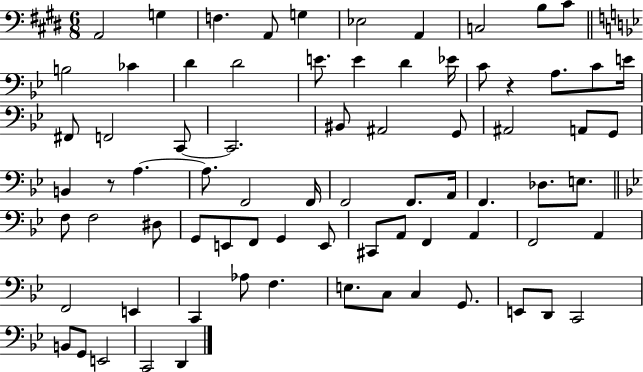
X:1
T:
M:6/8
L:1/8
K:E clef=bass
A,,4 =G,2 | =F,3 A,, =G,2 | _E,4 A,,2 | =C,4 B, ^C ||
K:Bb clef=bass
=B,4 _C2 | D2 D4 | =E3/2 =E2 D2 _E/2 | C z2 A,3/2 C =E/2 |
^F,, =F,,4 C,,- | C,,6 | ^B,, ^A,,4 G,, | ^A,,4 =A,, G,, |
=B,,2 z A,3- | A,3/2 F,,4 F,,/2 | F,,4 F,,3/2 A,,/2 | F,,3 _D,3/2 =E,3/2 ||
K:Bb clef=bass
F, F,4 ^D, | G,, =E,, F,, G,,2 =E,, | ^C,, A,, F,,2 A,,2 | F,,4 A,,2 |
F,,4 =E,,2 | C,,2 _A, F,3 | =E,3/2 C, C,2 G,,3/2 | =E,, D,, C,,4 |
=B,, G,, =E,,4 | C,,4 D,,2 |]